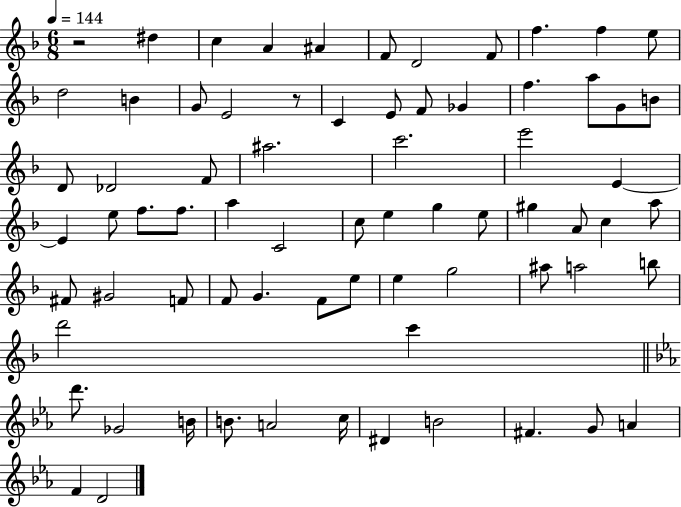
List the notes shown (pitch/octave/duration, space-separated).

R/h D#5/q C5/q A4/q A#4/q F4/e D4/h F4/e F5/q. F5/q E5/e D5/h B4/q G4/e E4/h R/e C4/q E4/e F4/e Gb4/q F5/q. A5/e G4/e B4/e D4/e Db4/h F4/e A#5/h. C6/h. E6/h E4/q E4/q E5/e F5/e. F5/e. A5/q C4/h C5/e E5/q G5/q E5/e G#5/q A4/e C5/q A5/e F#4/e G#4/h F4/e F4/e G4/q. F4/e E5/e E5/q G5/h A#5/e A5/h B5/e D6/h C6/q D6/e. Gb4/h B4/s B4/e. A4/h C5/s D#4/q B4/h F#4/q. G4/e A4/q F4/q D4/h